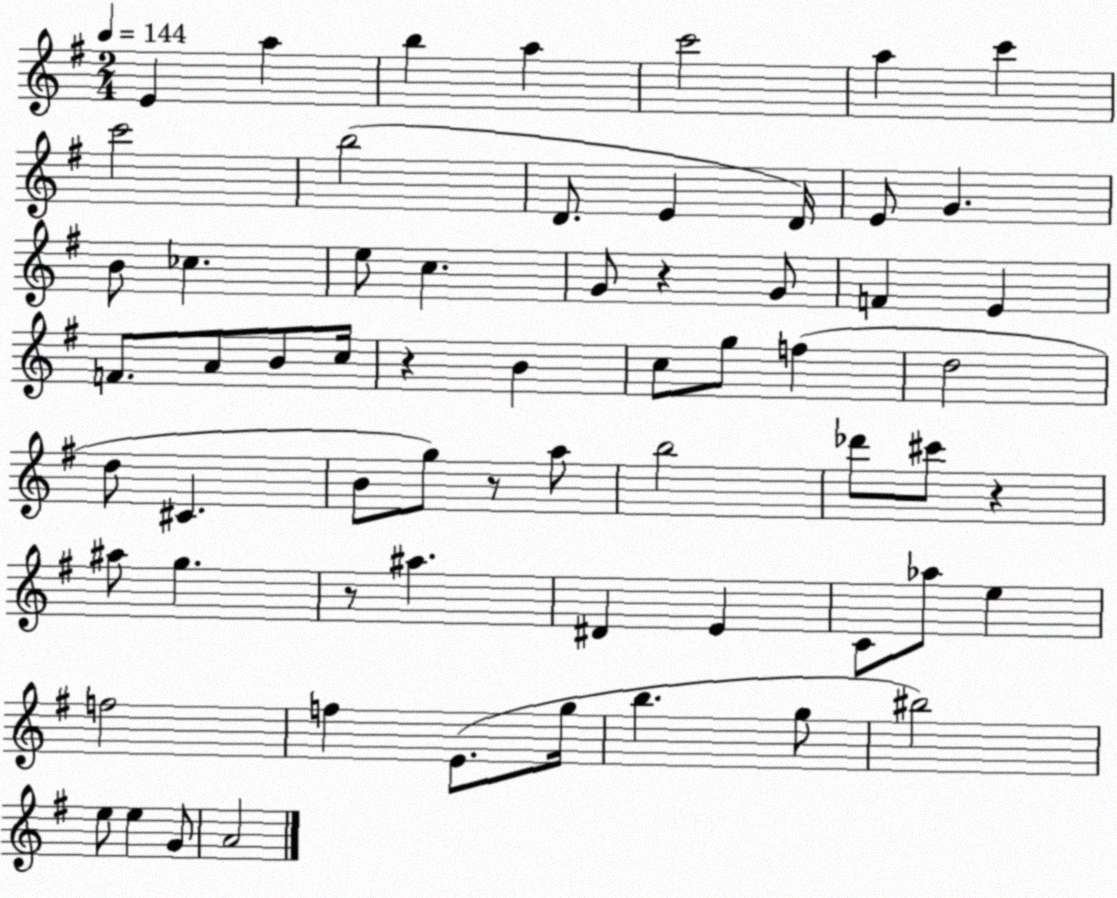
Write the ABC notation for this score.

X:1
T:
M:2/4
L:1/8
Q:1/4=144
K:G
E2 a2 | b2 a2 | c'4 | a2 c'2 |
c'4 | (b4 | D3/2 E2 D/2) | E G3 |
B _c3 | e c3 | G z2 G | =F2 E2 |
=F3/2 A B c/2 | z2 B2 | c g (=f2 | d4 |
d ^C3 | B g) z a | b4 | _d' ^c' z2 |
^a g3 | z ^a3 | ^D2 E2 | C _a e2 |
=f4 | =f2 (E3/2 g/2 | b3 g | ^b4) |
e e2 G | A4 |]